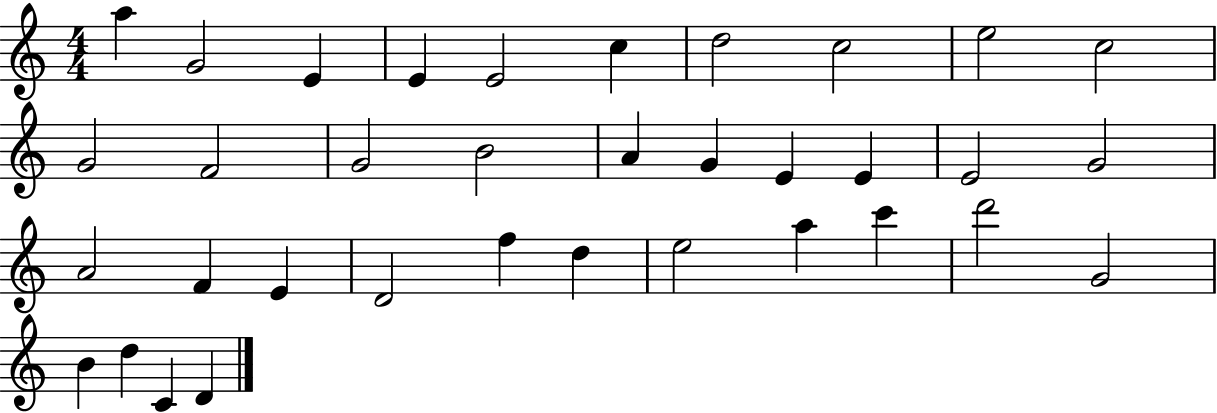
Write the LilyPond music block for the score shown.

{
  \clef treble
  \numericTimeSignature
  \time 4/4
  \key c \major
  a''4 g'2 e'4 | e'4 e'2 c''4 | d''2 c''2 | e''2 c''2 | \break g'2 f'2 | g'2 b'2 | a'4 g'4 e'4 e'4 | e'2 g'2 | \break a'2 f'4 e'4 | d'2 f''4 d''4 | e''2 a''4 c'''4 | d'''2 g'2 | \break b'4 d''4 c'4 d'4 | \bar "|."
}